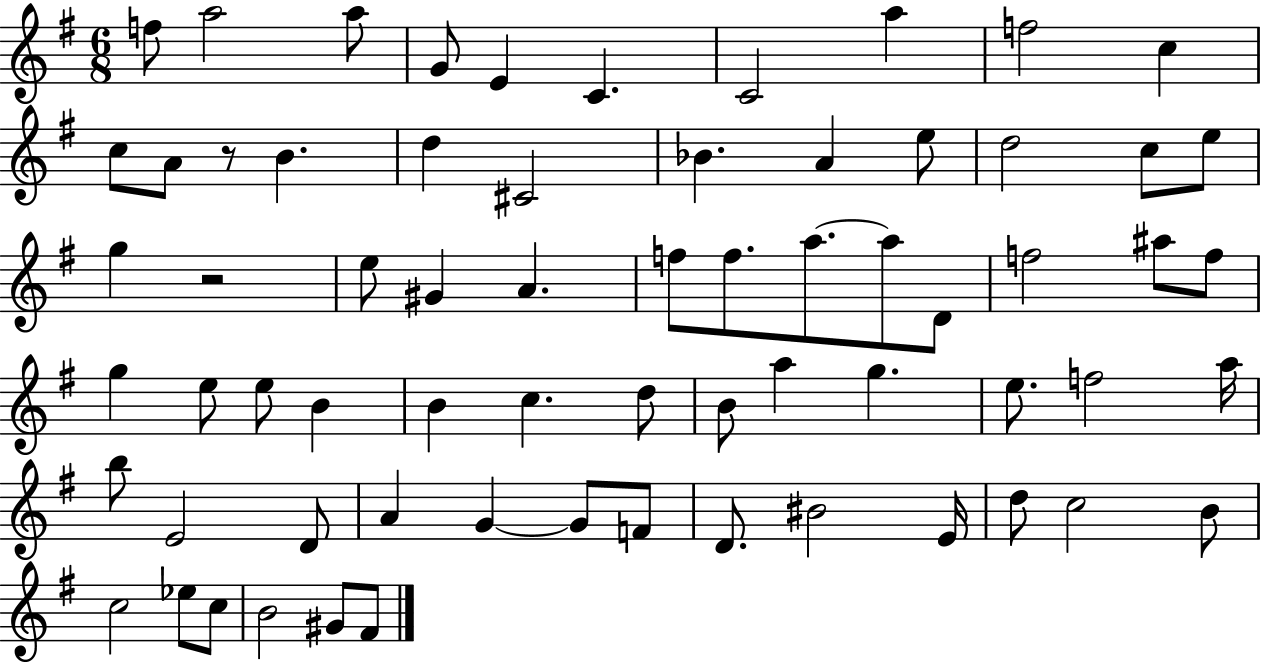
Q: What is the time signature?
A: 6/8